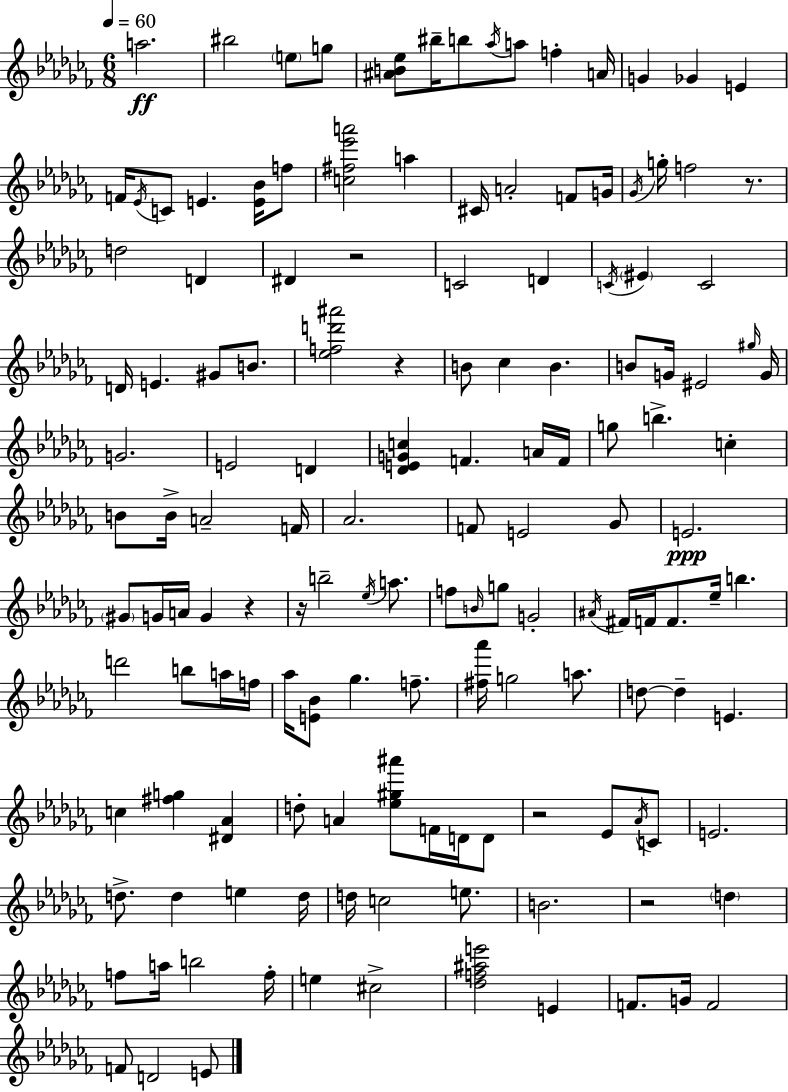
{
  \clef treble
  \numericTimeSignature
  \time 6/8
  \key aes \minor
  \tempo 4 = 60
  a''2.\ff | bis''2 \parenthesize e''8 g''8 | <ais' b' ees''>8 bis''16-- b''8 \acciaccatura { aes''16 } a''8 f''4-. a'16 | g'4 ges'4 e'4 | \break f'16 \acciaccatura { ees'16 } c'8 e'4. <e' bes'>16 f''8 | <c'' fis'' ees''' a'''>2 a''4 | cis'16 a'2-. f'8 g'16 | \acciaccatura { ges'16 } g''16-. f''2 r8. | \break d''2 d'4 | dis'4 r2 | c'2 d'4 | \acciaccatura { c'16 } \parenthesize eis'4 c'2 | \break d'16 e'4. gis'8 b'8. | <ees'' f'' d''' ais'''>2 r4 | b'8 ces''4 b'4. | b'8 g'16 eis'2 \grace { gis''16 } g'16 | \break g'2. | e'2 d'4 | <des' e' g' c''>4 f'4. a'16 f'16 | g''8 b''4.-> c''4-. | \break b'8 b'16-> a'2-- f'16 | aes'2. | f'8 e'2 ges'8 | e'2.\ppp | \break \parenthesize gis'8 g'16 a'16 g'4 r4 | r16 b''2-- \acciaccatura { ees''16 } a''8. | f''8 \grace { b'16 } g''8 g'2-. | \acciaccatura { ais'16 } fis'16 f'16 f'8. ees''16-- b''4. | \break d'''2 b''8 a''16 f''16 | aes''16 <e' bes'>8 ges''4. f''8.-- | <fis'' aes'''>16 g''2 a''8. | d''8~ d''4-- e'4. | \break c''4 <fis'' g''>4 <dis' aes'>4 | d''8-. a'4 <ees'' gis'' ais'''>8 f'16 d'16 d'8 | r2 ees'8 \acciaccatura { aes'16 } c'8 | e'2. | \break d''8.-> d''4 e''4 d''16 | d''16 c''2 e''8. | b'2. | r2 \parenthesize d''4 | \break f''8 a''16 b''2 f''16-. | e''4 cis''2-> | <des'' f'' ais'' e'''>2 e'4 | f'8. g'16 f'2 | \break f'8 d'2 e'8 | \bar "|."
}